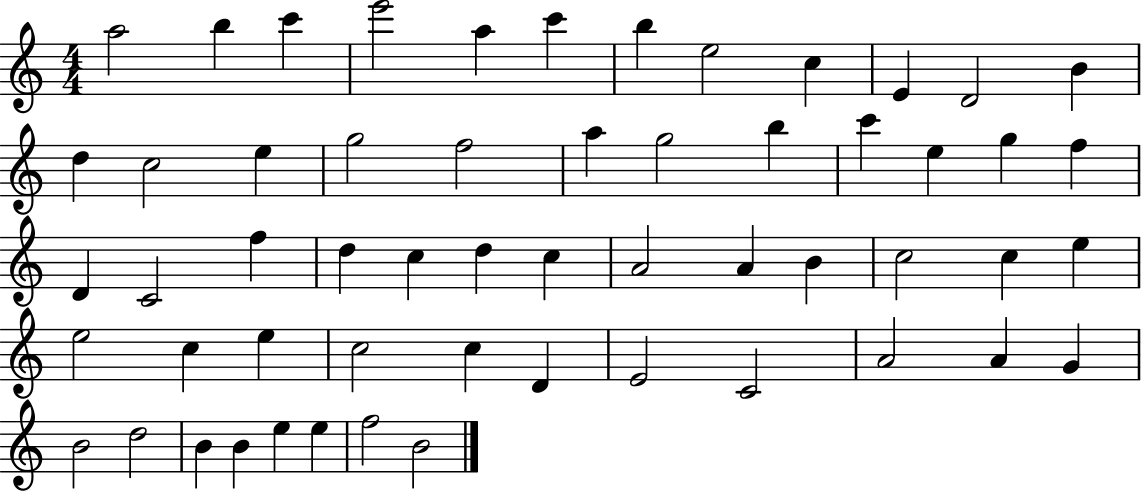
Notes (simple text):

A5/h B5/q C6/q E6/h A5/q C6/q B5/q E5/h C5/q E4/q D4/h B4/q D5/q C5/h E5/q G5/h F5/h A5/q G5/h B5/q C6/q E5/q G5/q F5/q D4/q C4/h F5/q D5/q C5/q D5/q C5/q A4/h A4/q B4/q C5/h C5/q E5/q E5/h C5/q E5/q C5/h C5/q D4/q E4/h C4/h A4/h A4/q G4/q B4/h D5/h B4/q B4/q E5/q E5/q F5/h B4/h